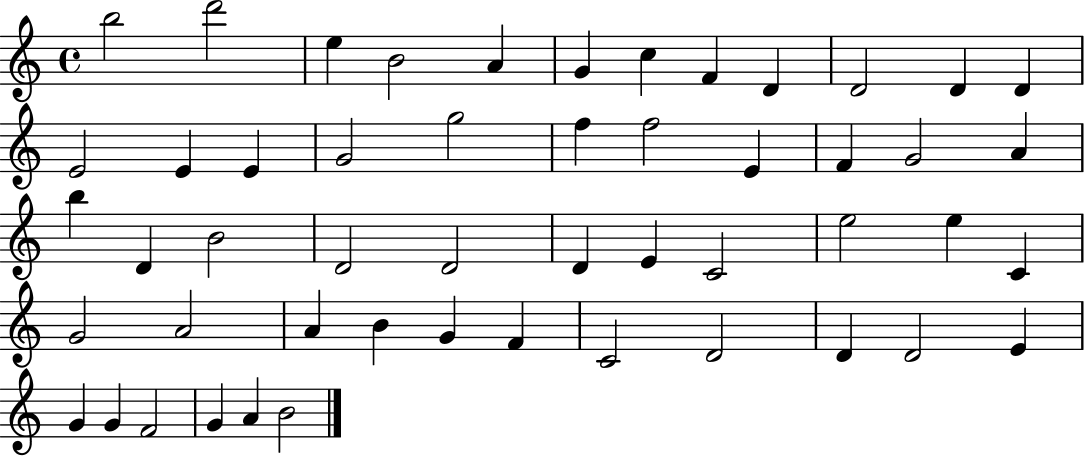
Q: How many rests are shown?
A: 0